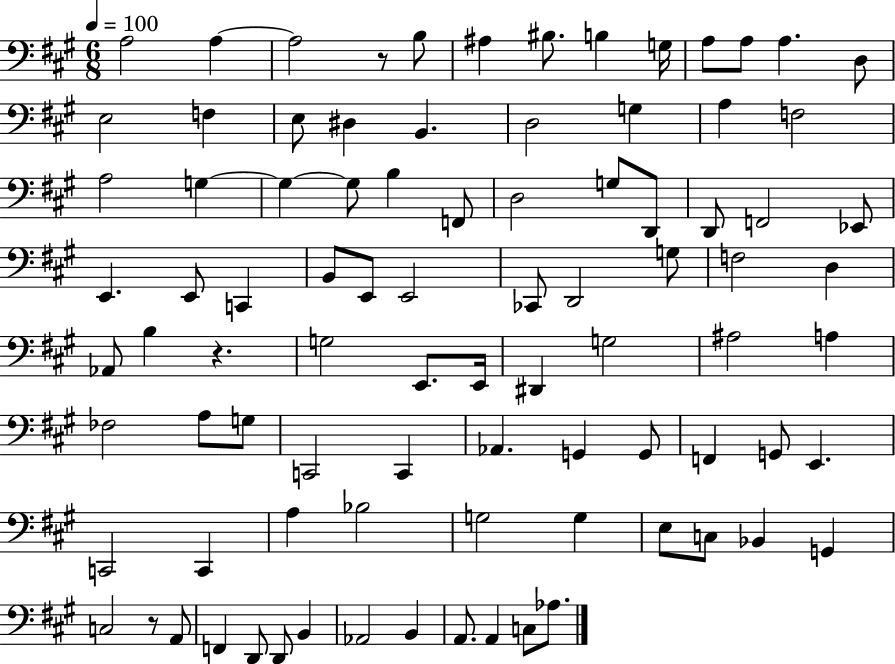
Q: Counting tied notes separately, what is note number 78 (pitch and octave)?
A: D2